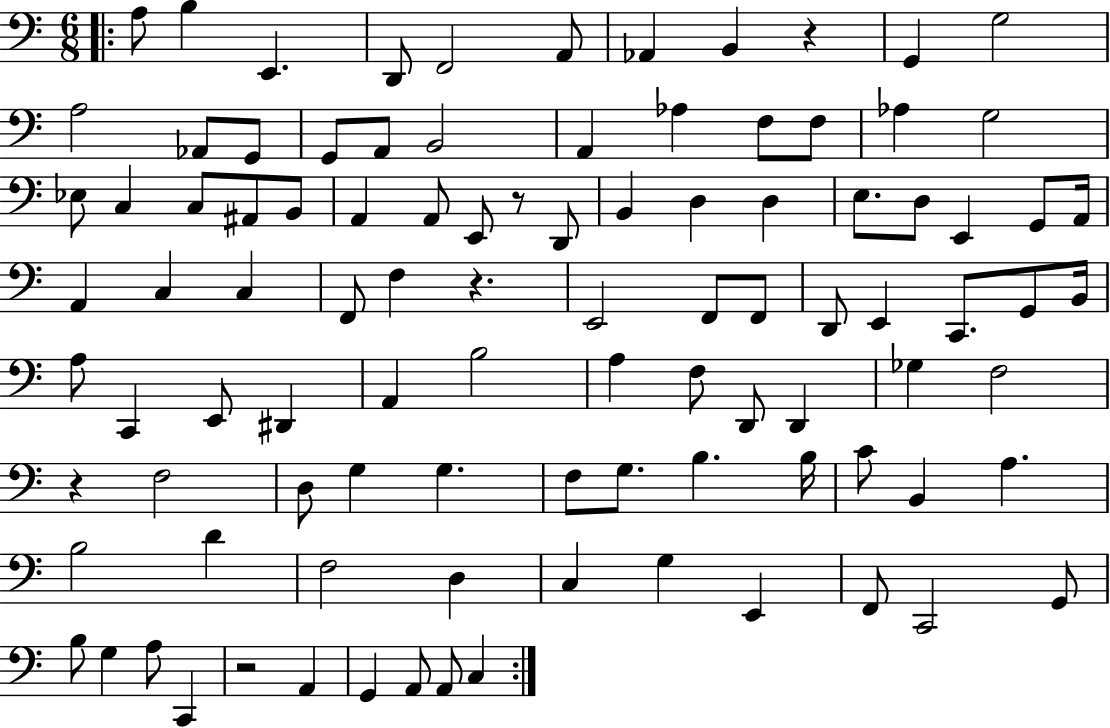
A3/e B3/q E2/q. D2/e F2/h A2/e Ab2/q B2/q R/q G2/q G3/h A3/h Ab2/e G2/e G2/e A2/e B2/h A2/q Ab3/q F3/e F3/e Ab3/q G3/h Eb3/e C3/q C3/e A#2/e B2/e A2/q A2/e E2/e R/e D2/e B2/q D3/q D3/q E3/e. D3/e E2/q G2/e A2/s A2/q C3/q C3/q F2/e F3/q R/q. E2/h F2/e F2/e D2/e E2/q C2/e. G2/e B2/s A3/e C2/q E2/e D#2/q A2/q B3/h A3/q F3/e D2/e D2/q Gb3/q F3/h R/q F3/h D3/e G3/q G3/q. F3/e G3/e. B3/q. B3/s C4/e B2/q A3/q. B3/h D4/q F3/h D3/q C3/q G3/q E2/q F2/e C2/h G2/e B3/e G3/q A3/e C2/q R/h A2/q G2/q A2/e A2/e C3/q